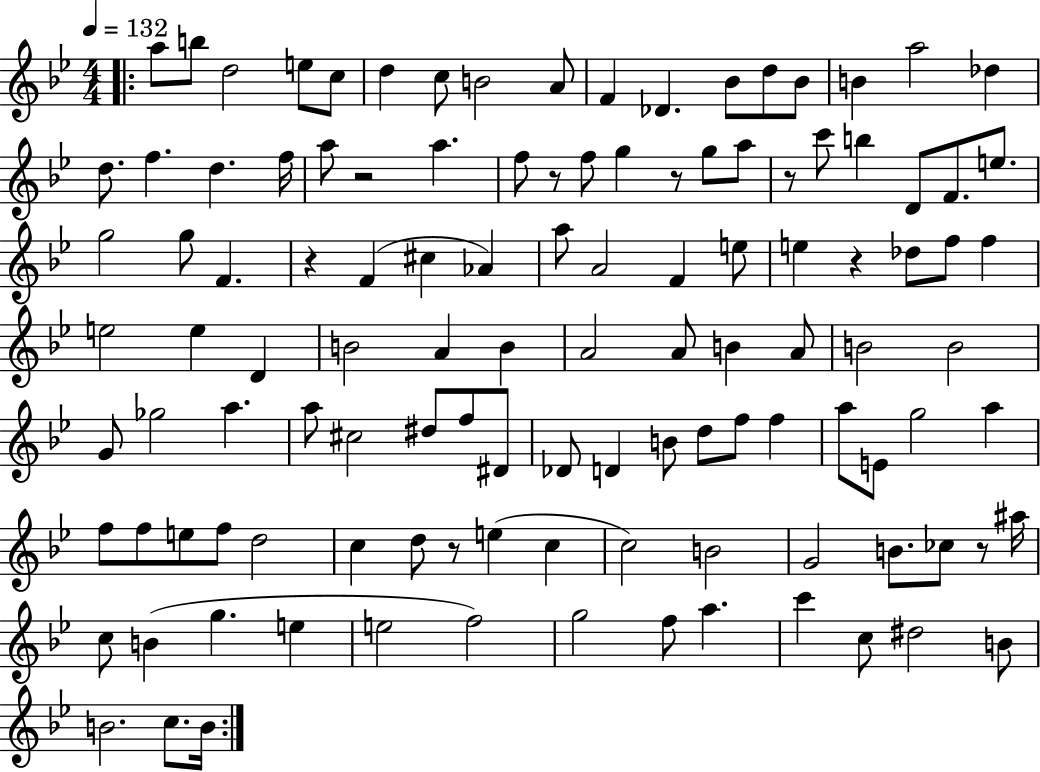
{
  \clef treble
  \numericTimeSignature
  \time 4/4
  \key bes \major
  \tempo 4 = 132
  \repeat volta 2 { \bar ".|:" a''8 b''8 d''2 e''8 c''8 | d''4 c''8 b'2 a'8 | f'4 des'4. bes'8 d''8 bes'8 | b'4 a''2 des''4 | \break d''8. f''4. d''4. f''16 | a''8 r2 a''4. | f''8 r8 f''8 g''4 r8 g''8 a''8 | r8 c'''8 b''4 d'8 f'8. e''8. | \break g''2 g''8 f'4. | r4 f'4( cis''4 aes'4) | a''8 a'2 f'4 e''8 | e''4 r4 des''8 f''8 f''4 | \break e''2 e''4 d'4 | b'2 a'4 b'4 | a'2 a'8 b'4 a'8 | b'2 b'2 | \break g'8 ges''2 a''4. | a''8 cis''2 dis''8 f''8 dis'8 | des'8 d'4 b'8 d''8 f''8 f''4 | a''8 e'8 g''2 a''4 | \break f''8 f''8 e''8 f''8 d''2 | c''4 d''8 r8 e''4( c''4 | c''2) b'2 | g'2 b'8. ces''8 r8 ais''16 | \break c''8 b'4( g''4. e''4 | e''2 f''2) | g''2 f''8 a''4. | c'''4 c''8 dis''2 b'8 | \break b'2. c''8. b'16 | }
}